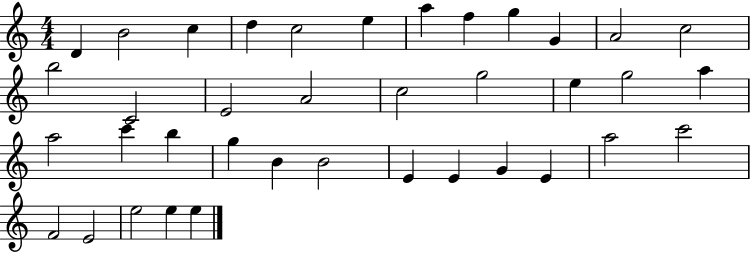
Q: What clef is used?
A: treble